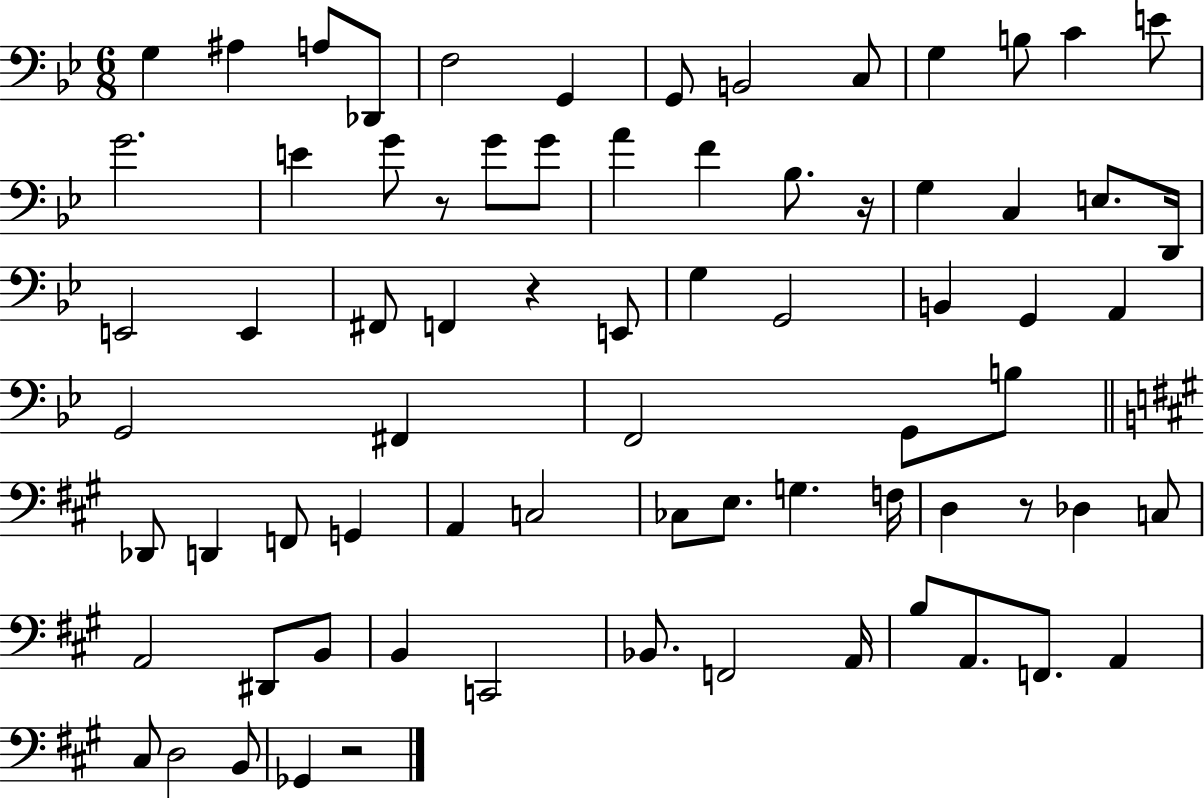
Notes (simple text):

G3/q A#3/q A3/e Db2/e F3/h G2/q G2/e B2/h C3/e G3/q B3/e C4/q E4/e G4/h. E4/q G4/e R/e G4/e G4/e A4/q F4/q Bb3/e. R/s G3/q C3/q E3/e. D2/s E2/h E2/q F#2/e F2/q R/q E2/e G3/q G2/h B2/q G2/q A2/q G2/h F#2/q F2/h G2/e B3/e Db2/e D2/q F2/e G2/q A2/q C3/h Cb3/e E3/e. G3/q. F3/s D3/q R/e Db3/q C3/e A2/h D#2/e B2/e B2/q C2/h Bb2/e. F2/h A2/s B3/e A2/e. F2/e. A2/q C#3/e D3/h B2/e Gb2/q R/h